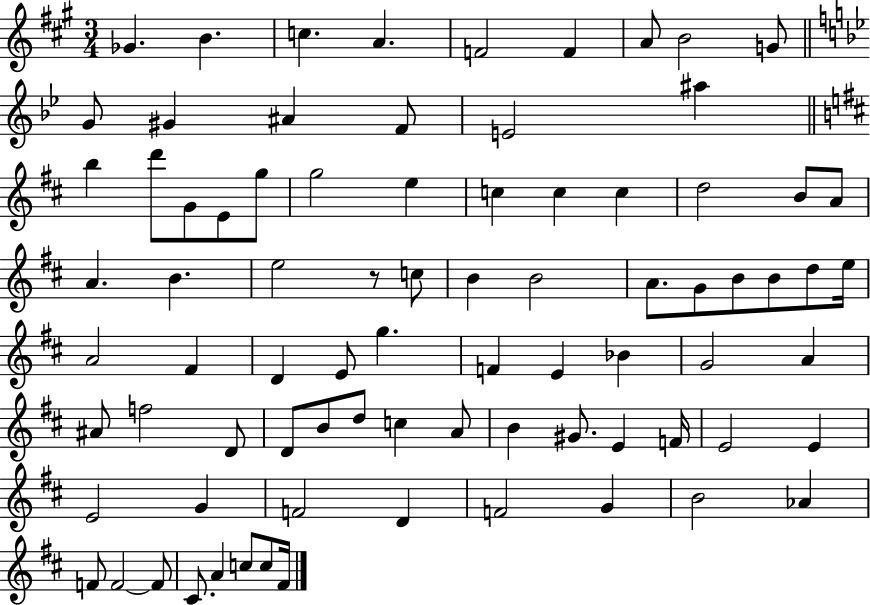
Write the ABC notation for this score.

X:1
T:
M:3/4
L:1/8
K:A
_G3 B3 | =c3 A3 | =F4 =F2 | A B4 =G ||
K:Gm
G ^G2 ^A2 F | =E4 ^a2 ||
K:D
b2 d' G E g | g4 e2 | =c2 =c2 =c2 | d4 B A |
A3 B3 | e4 z =c | B2 B4 | A3/2 G B B d e/2 |
A4 F2 | D2 E g3 | =F2 E2 _B2 | G4 A2 |
^A =f4 D | D B d =c2 A | B2 ^G3/2 E2 =F/2 | E4 E2 |
E4 G2 | =F4 D2 | =F4 G2 | B4 _A2 |
=F =F4- =F | C3/2 A2 =c =c F/2 |]